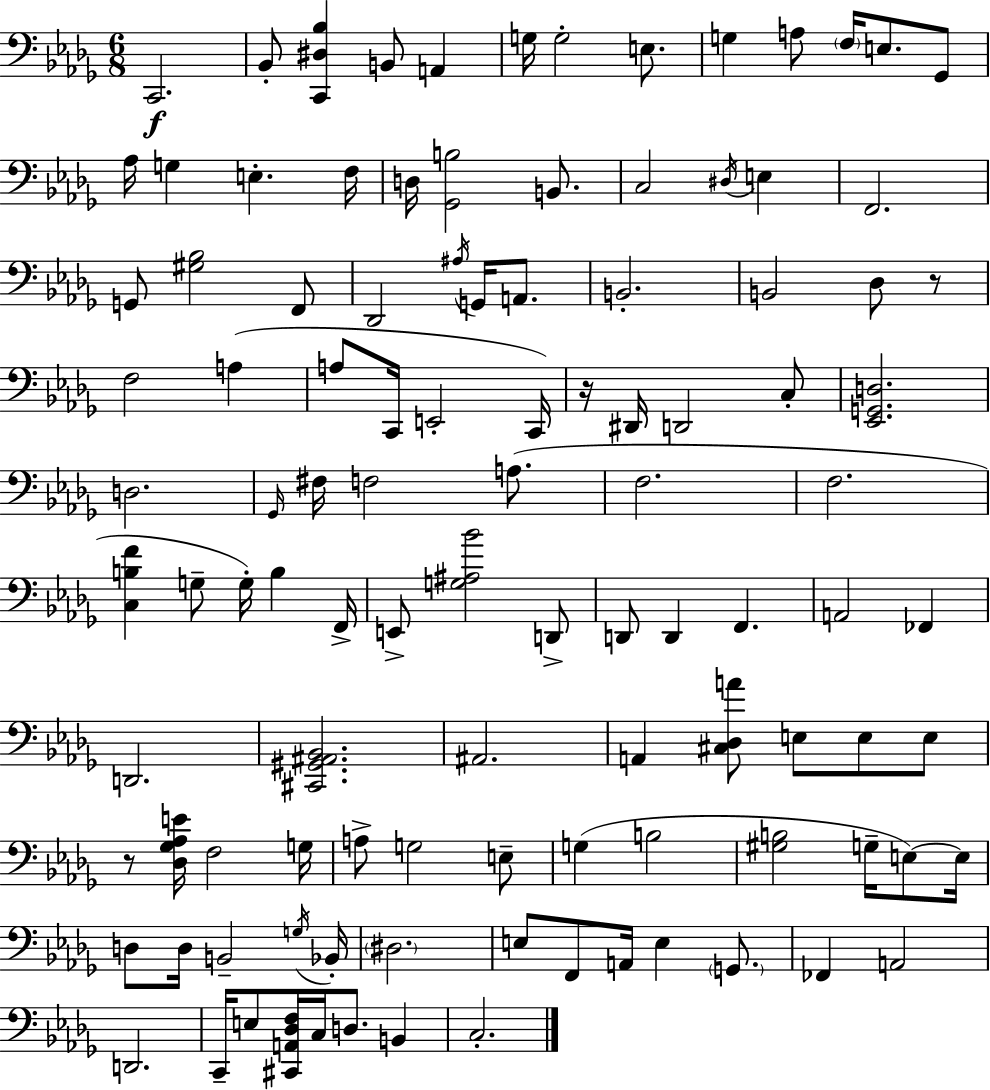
C2/h. Bb2/e [C2,D#3,Bb3]/q B2/e A2/q G3/s G3/h E3/e. G3/q A3/e F3/s E3/e. Gb2/e Ab3/s G3/q E3/q. F3/s D3/s [Gb2,B3]/h B2/e. C3/h {D#3/s} E3/q F2/h. G2/e [G#3,Bb3]/h F2/e Db2/h {A#3/s} G2/s A2/e. B2/h. B2/h Db3/e R/e F3/h A3/q A3/e C2/s E2/h C2/s R/s D#2/s D2/h C3/e [Eb2,G2,D3]/h. D3/h. {Gb2/s} F#3/s F3/h A3/e. F3/h. F3/h. [C3,B3,F4]/q G3/e G3/s B3/q F2/s E2/e [G3,A#3,Bb4]/h D2/e D2/e D2/q F2/q. A2/h Fb2/q D2/h. [C#2,G#2,A#2,Bb2]/h. A#2/h. A2/q [C#3,Db3,A4]/e E3/e E3/e E3/e R/e [Db3,Gb3,Ab3,E4]/s F3/h G3/s A3/e G3/h E3/e G3/q B3/h [G#3,B3]/h G3/s E3/e E3/s D3/e D3/s B2/h {G3/s} Bb2/s D#3/h. E3/e F2/e A2/s E3/q G2/e. Fb2/q A2/h D2/h. C2/s E3/e [C#2,A2,Db3,F3]/s C3/s D3/e. B2/q C3/h.